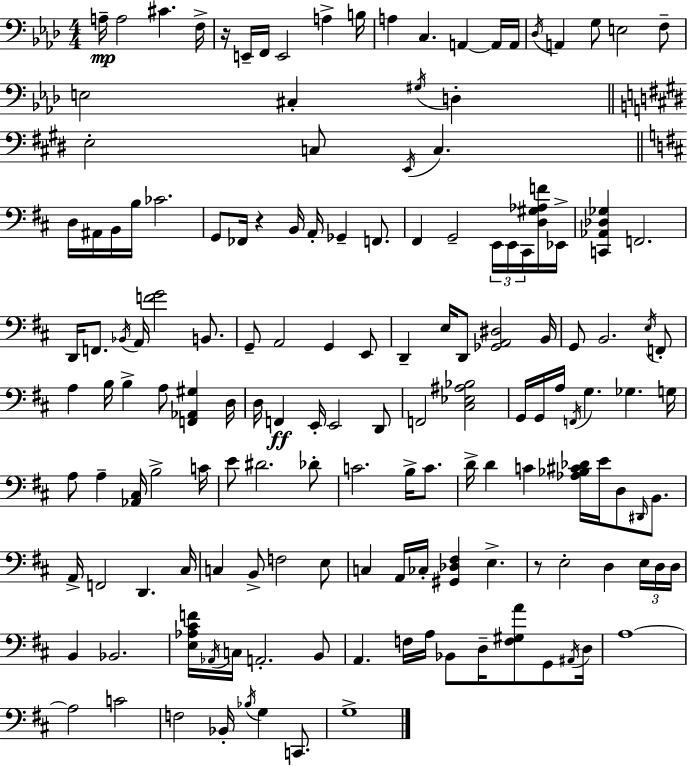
A3/s A3/h C#4/q. F3/s R/s E2/s F2/s E2/h A3/q B3/s A3/q C3/q. A2/q A2/s A2/s {Db3/s} A2/q G3/e E3/h F3/e E3/h C#3/q {G#3/s} D3/q E3/h C3/e {E2/s} C3/q. D3/s A#2/s B2/s B3/s Cb4/h. G2/e Fb2/s R/q B2/s A2/s Gb2/q F2/e. F#2/q G2/h 3(E2/s E2/s C#2/s) [D3,G#3,Ab3,F4]/s Eb2/s [C2,Ab2,Db3,Gb3]/q F2/h. D2/s F2/e. {Bb2/s} A2/s [F4,G4]/h B2/e. G2/e A2/h G2/q E2/e D2/q E3/s D2/e [Gb2,A2,D#3]/h B2/s G2/e B2/h. {E3/s} F2/e A3/q B3/s B3/q A3/e [F2,Ab2,G#3]/q D3/s D3/s F2/q E2/s E2/h D2/e F2/h [C#3,Eb3,A#3,Bb3]/h G2/s G2/s A3/s {F2/s} G3/q. Gb3/q. G3/s A3/e A3/q [Ab2,C#3]/s B3/h C4/s E4/e D#4/h. Db4/e C4/h. B3/s C4/e. D4/s D4/q C4/q [Ab3,Bb3,C#4,Db4]/s E4/s D3/e {D#2/s} B2/e. A2/s F2/h D2/q. C#3/s C3/q B2/e F3/h E3/e C3/q A2/s Cb3/s [G#2,Db3,F#3]/q E3/q. R/e E3/h D3/q 3(E3/s D3/s D3/s) B2/q Bb2/h. [E3,Ab3,C#4,F4]/s {Ab2/s} C3/s A2/h. B2/e A2/q. F3/s A3/s Bb2/e D3/s [F3,G#3,A4]/e G2/e {A#2/s} D3/s A3/w A3/h C4/h F3/h Bb2/s {Bb3/s} G3/q C2/e. G3/w